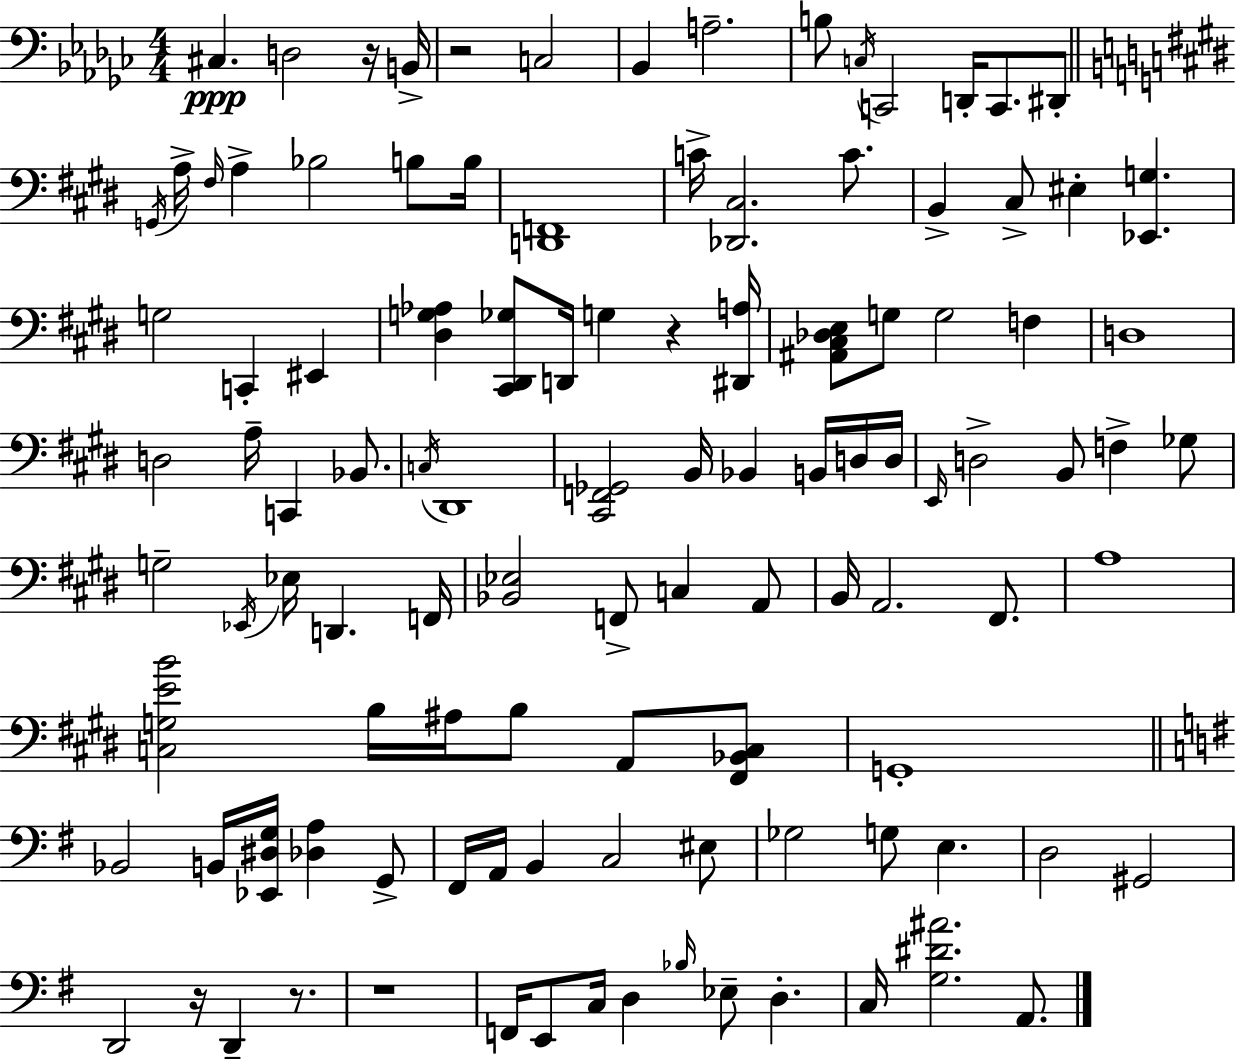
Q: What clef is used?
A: bass